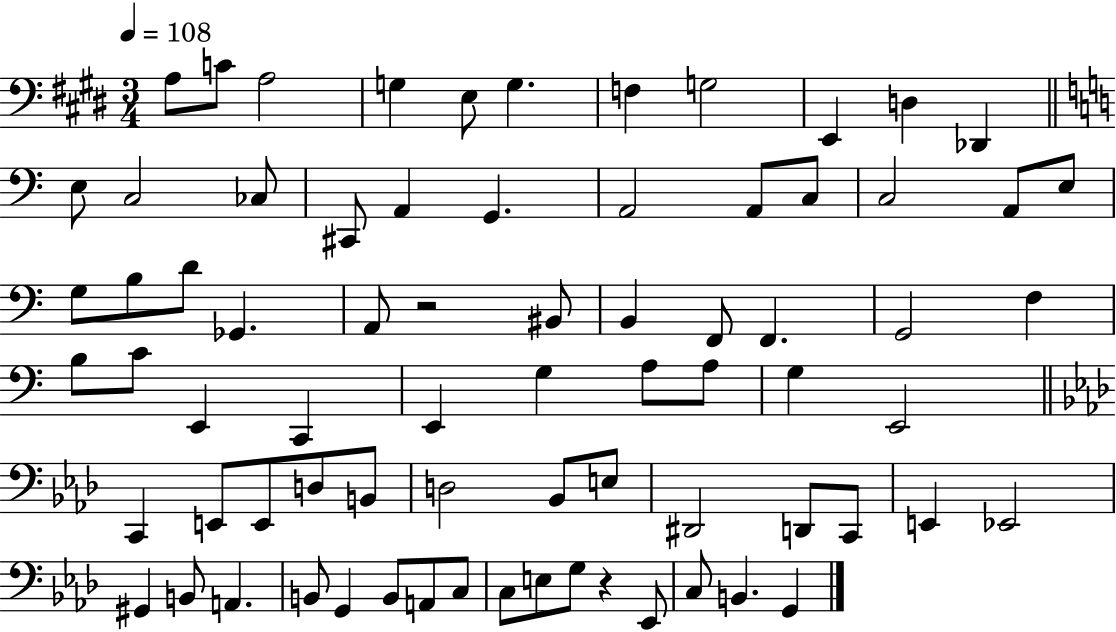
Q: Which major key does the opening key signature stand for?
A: E major